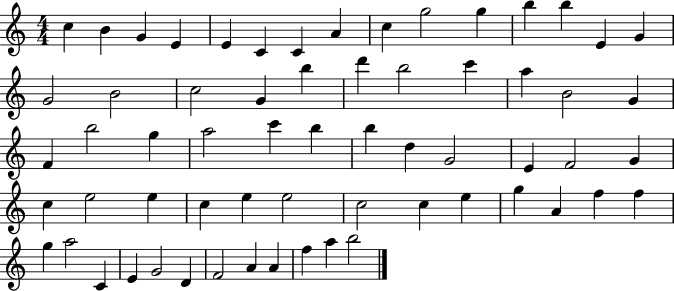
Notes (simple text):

C5/q B4/q G4/q E4/q E4/q C4/q C4/q A4/q C5/q G5/h G5/q B5/q B5/q E4/q G4/q G4/h B4/h C5/h G4/q B5/q D6/q B5/h C6/q A5/q B4/h G4/q F4/q B5/h G5/q A5/h C6/q B5/q B5/q D5/q G4/h E4/q F4/h G4/q C5/q E5/h E5/q C5/q E5/q E5/h C5/h C5/q E5/q G5/q A4/q F5/q F5/q G5/q A5/h C4/q E4/q G4/h D4/q F4/h A4/q A4/q F5/q A5/q B5/h